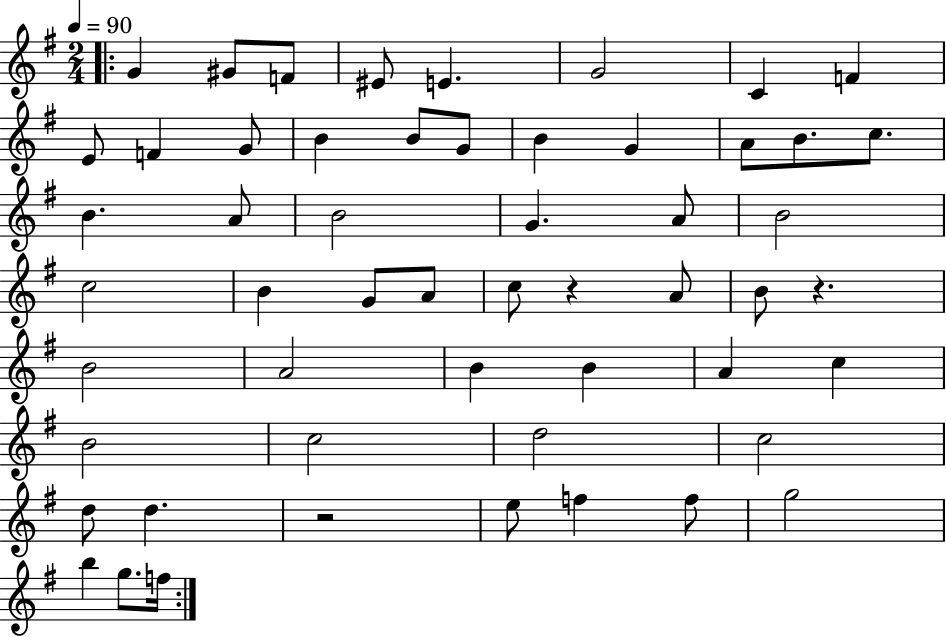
G4/q G#4/e F4/e E#4/e E4/q. G4/h C4/q F4/q E4/e F4/q G4/e B4/q B4/e G4/e B4/q G4/q A4/e B4/e. C5/e. B4/q. A4/e B4/h G4/q. A4/e B4/h C5/h B4/q G4/e A4/e C5/e R/q A4/e B4/e R/q. B4/h A4/h B4/q B4/q A4/q C5/q B4/h C5/h D5/h C5/h D5/e D5/q. R/h E5/e F5/q F5/e G5/h B5/q G5/e. F5/s